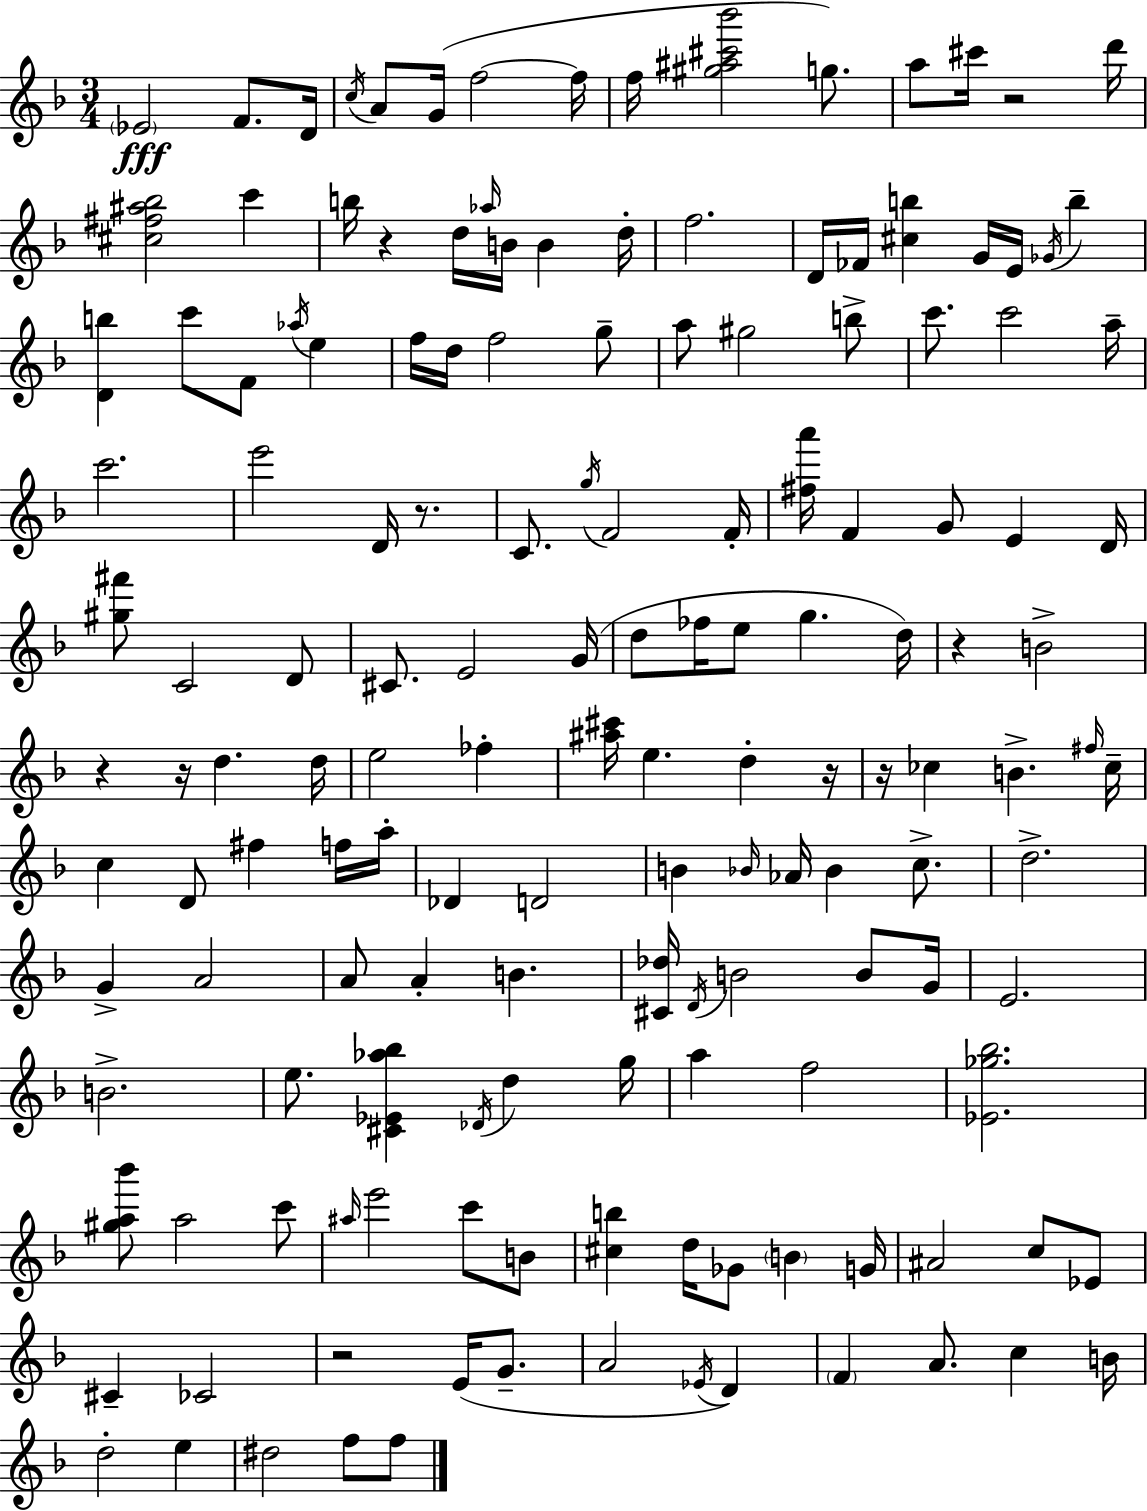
{
  \clef treble
  \numericTimeSignature
  \time 3/4
  \key d \minor
  \parenthesize ees'2\fff f'8. d'16 | \acciaccatura { c''16 } a'8 g'16( f''2~ f''16 | f''16 <gis'' ais'' cis''' bes'''>2 g''8.) | a''8 cis'''16 r2 d'''16 | \break <cis'' fis'' ais'' bes''>2 c'''4 | b''16 r4 d''16 \grace { aes''16 } b'16 b'4 d''16-. | f''2. | d'16 fes'16 <cis'' b''>4 g'16 e'16 \acciaccatura { ges'16 } b''4-- | \break <d' b''>4 c'''8 f'8 \acciaccatura { aes''16 } e''4 | f''16 d''16 f''2 g''8-- | a''8 gis''2 b''8-> | c'''8. c'''2 a''16-- | \break c'''2. | e'''2 d'16 r8. | c'8. \acciaccatura { g''16 } f'2 f'16-. | <fis'' a'''>16 f'4 g'8 e'4 d'16 | \break <gis'' fis'''>8 c'2 d'8 | cis'8. e'2 g'16( | d''8 fes''16 e''8 g''4. d''16) | r4 b'2-> | \break r4 r16 d''4. d''16 | e''2 fes''4-. | <ais'' cis'''>16 e''4. d''4-. r16 | r16 ces''4 b'4.-> \grace { fis''16 } ces''16-- | \break c''4 d'8 fis''4 f''16 a''16-. | des'4 d'2 | b'4 \grace { bes'16 } aes'16 bes'4 c''8.-> | d''2.-> | \break g'4-> a'2 | a'8 a'4-. b'4. | <cis' des''>16 \acciaccatura { d'16 } b'2 b'8 g'16 | e'2. | \break b'2.-> | e''8. <cis' ees' aes'' bes''>4 \acciaccatura { des'16 } d''4 g''16 | a''4 f''2 | <ees' ges'' bes''>2. | \break <gis'' a'' bes'''>8 a''2 c'''8 | \grace { ais''16 } e'''2 c'''8 b'8 | <cis'' b''>4 d''16 ges'8 \parenthesize b'4 g'16 | ais'2 c''8 ees'8 | \break cis'4-- ces'2 | r2 e'16( g'8.-- | a'2 \acciaccatura { ees'16 }) d'4 | \parenthesize f'4 a'8. c''4 b'16 | \break d''2-. e''4 | dis''2 f''8 f''8 | \bar "|."
}